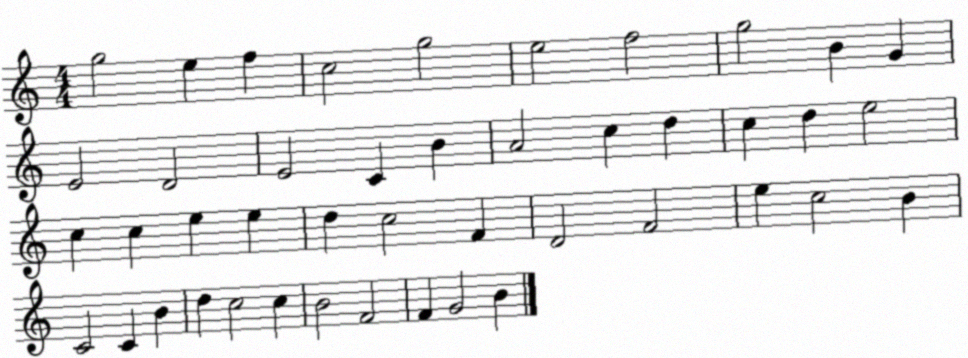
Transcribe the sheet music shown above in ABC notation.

X:1
T:
M:4/4
L:1/8
K:C
g4 e2 f2 | c4 g4 | e4 f4 | g4 B2 G2 |
E4 D4 | E4 C2 B2 | A4 c2 d2 | c2 d2 e4 |
c2 c2 e2 e2 | d2 c4 F2 | D4 F4 | e2 c4 B2 |
C4 C2 B2 | d2 c4 c2 | B4 F4 | F2 G4 B2 |]